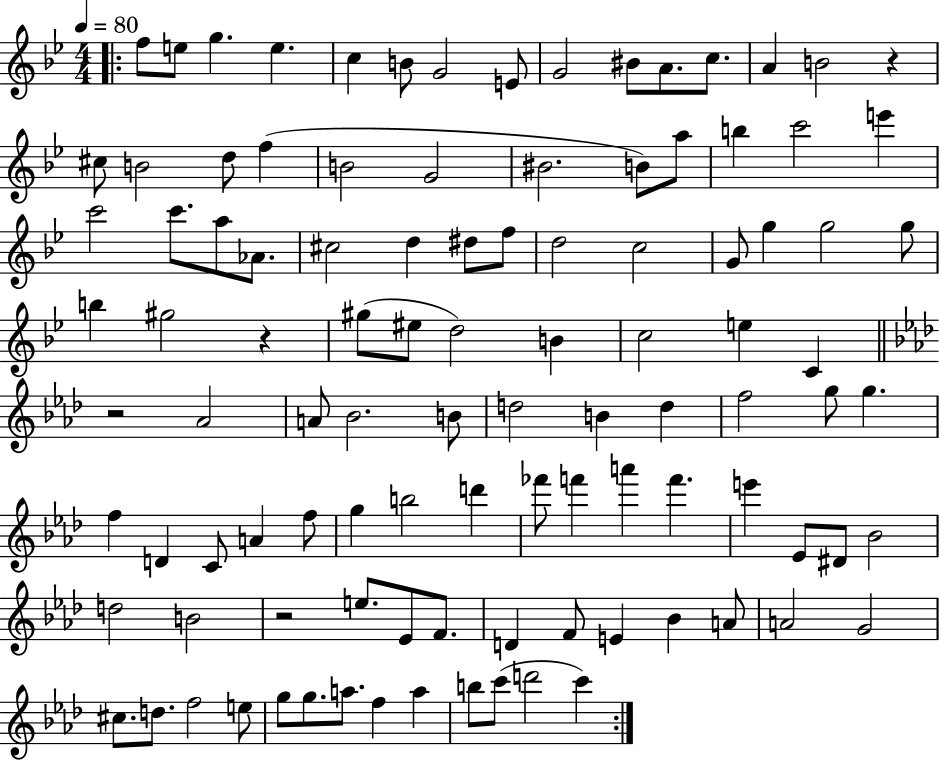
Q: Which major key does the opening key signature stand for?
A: Bb major